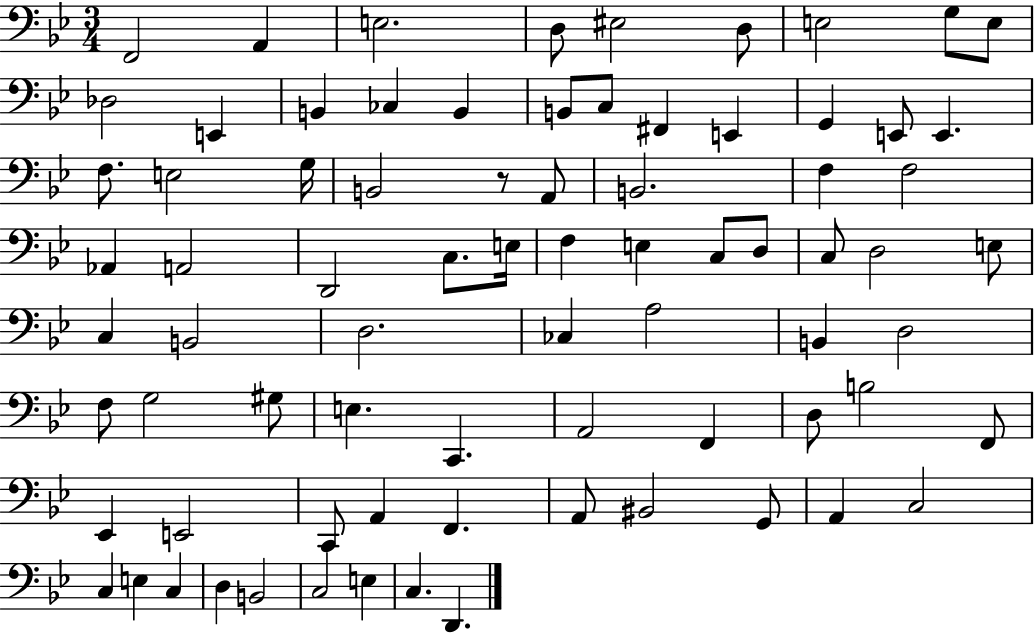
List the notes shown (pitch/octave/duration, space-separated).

F2/h A2/q E3/h. D3/e E#3/h D3/e E3/h G3/e E3/e Db3/h E2/q B2/q Cb3/q B2/q B2/e C3/e F#2/q E2/q G2/q E2/e E2/q. F3/e. E3/h G3/s B2/h R/e A2/e B2/h. F3/q F3/h Ab2/q A2/h D2/h C3/e. E3/s F3/q E3/q C3/e D3/e C3/e D3/h E3/e C3/q B2/h D3/h. Cb3/q A3/h B2/q D3/h F3/e G3/h G#3/e E3/q. C2/q. A2/h F2/q D3/e B3/h F2/e Eb2/q E2/h C2/e A2/q F2/q. A2/e B#2/h G2/e A2/q C3/h C3/q E3/q C3/q D3/q B2/h C3/h E3/q C3/q. D2/q.